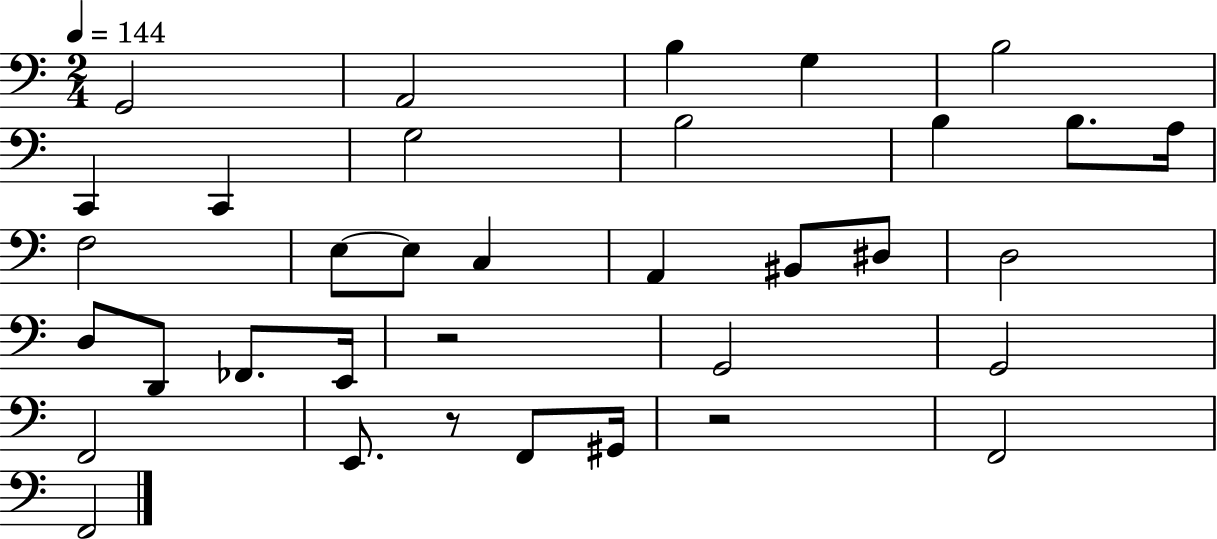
G2/h A2/h B3/q G3/q B3/h C2/q C2/q G3/h B3/h B3/q B3/e. A3/s F3/h E3/e E3/e C3/q A2/q B#2/e D#3/e D3/h D3/e D2/e Fb2/e. E2/s R/h G2/h G2/h F2/h E2/e. R/e F2/e G#2/s R/h F2/h F2/h